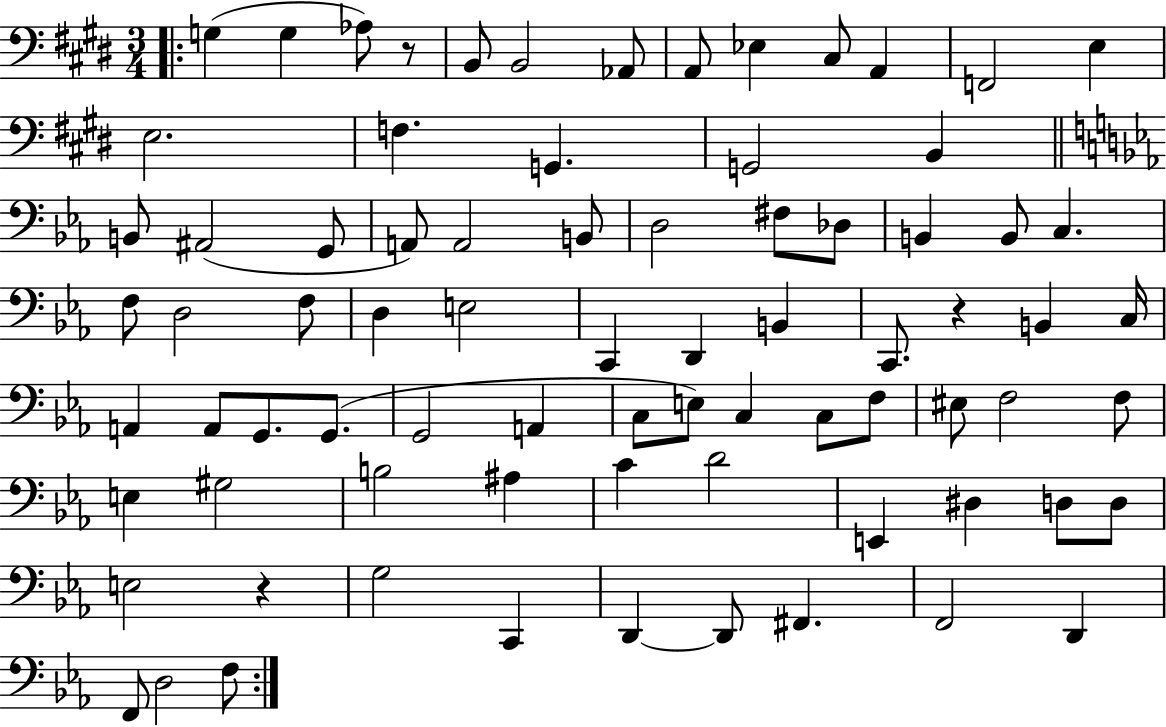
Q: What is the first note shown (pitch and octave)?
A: G3